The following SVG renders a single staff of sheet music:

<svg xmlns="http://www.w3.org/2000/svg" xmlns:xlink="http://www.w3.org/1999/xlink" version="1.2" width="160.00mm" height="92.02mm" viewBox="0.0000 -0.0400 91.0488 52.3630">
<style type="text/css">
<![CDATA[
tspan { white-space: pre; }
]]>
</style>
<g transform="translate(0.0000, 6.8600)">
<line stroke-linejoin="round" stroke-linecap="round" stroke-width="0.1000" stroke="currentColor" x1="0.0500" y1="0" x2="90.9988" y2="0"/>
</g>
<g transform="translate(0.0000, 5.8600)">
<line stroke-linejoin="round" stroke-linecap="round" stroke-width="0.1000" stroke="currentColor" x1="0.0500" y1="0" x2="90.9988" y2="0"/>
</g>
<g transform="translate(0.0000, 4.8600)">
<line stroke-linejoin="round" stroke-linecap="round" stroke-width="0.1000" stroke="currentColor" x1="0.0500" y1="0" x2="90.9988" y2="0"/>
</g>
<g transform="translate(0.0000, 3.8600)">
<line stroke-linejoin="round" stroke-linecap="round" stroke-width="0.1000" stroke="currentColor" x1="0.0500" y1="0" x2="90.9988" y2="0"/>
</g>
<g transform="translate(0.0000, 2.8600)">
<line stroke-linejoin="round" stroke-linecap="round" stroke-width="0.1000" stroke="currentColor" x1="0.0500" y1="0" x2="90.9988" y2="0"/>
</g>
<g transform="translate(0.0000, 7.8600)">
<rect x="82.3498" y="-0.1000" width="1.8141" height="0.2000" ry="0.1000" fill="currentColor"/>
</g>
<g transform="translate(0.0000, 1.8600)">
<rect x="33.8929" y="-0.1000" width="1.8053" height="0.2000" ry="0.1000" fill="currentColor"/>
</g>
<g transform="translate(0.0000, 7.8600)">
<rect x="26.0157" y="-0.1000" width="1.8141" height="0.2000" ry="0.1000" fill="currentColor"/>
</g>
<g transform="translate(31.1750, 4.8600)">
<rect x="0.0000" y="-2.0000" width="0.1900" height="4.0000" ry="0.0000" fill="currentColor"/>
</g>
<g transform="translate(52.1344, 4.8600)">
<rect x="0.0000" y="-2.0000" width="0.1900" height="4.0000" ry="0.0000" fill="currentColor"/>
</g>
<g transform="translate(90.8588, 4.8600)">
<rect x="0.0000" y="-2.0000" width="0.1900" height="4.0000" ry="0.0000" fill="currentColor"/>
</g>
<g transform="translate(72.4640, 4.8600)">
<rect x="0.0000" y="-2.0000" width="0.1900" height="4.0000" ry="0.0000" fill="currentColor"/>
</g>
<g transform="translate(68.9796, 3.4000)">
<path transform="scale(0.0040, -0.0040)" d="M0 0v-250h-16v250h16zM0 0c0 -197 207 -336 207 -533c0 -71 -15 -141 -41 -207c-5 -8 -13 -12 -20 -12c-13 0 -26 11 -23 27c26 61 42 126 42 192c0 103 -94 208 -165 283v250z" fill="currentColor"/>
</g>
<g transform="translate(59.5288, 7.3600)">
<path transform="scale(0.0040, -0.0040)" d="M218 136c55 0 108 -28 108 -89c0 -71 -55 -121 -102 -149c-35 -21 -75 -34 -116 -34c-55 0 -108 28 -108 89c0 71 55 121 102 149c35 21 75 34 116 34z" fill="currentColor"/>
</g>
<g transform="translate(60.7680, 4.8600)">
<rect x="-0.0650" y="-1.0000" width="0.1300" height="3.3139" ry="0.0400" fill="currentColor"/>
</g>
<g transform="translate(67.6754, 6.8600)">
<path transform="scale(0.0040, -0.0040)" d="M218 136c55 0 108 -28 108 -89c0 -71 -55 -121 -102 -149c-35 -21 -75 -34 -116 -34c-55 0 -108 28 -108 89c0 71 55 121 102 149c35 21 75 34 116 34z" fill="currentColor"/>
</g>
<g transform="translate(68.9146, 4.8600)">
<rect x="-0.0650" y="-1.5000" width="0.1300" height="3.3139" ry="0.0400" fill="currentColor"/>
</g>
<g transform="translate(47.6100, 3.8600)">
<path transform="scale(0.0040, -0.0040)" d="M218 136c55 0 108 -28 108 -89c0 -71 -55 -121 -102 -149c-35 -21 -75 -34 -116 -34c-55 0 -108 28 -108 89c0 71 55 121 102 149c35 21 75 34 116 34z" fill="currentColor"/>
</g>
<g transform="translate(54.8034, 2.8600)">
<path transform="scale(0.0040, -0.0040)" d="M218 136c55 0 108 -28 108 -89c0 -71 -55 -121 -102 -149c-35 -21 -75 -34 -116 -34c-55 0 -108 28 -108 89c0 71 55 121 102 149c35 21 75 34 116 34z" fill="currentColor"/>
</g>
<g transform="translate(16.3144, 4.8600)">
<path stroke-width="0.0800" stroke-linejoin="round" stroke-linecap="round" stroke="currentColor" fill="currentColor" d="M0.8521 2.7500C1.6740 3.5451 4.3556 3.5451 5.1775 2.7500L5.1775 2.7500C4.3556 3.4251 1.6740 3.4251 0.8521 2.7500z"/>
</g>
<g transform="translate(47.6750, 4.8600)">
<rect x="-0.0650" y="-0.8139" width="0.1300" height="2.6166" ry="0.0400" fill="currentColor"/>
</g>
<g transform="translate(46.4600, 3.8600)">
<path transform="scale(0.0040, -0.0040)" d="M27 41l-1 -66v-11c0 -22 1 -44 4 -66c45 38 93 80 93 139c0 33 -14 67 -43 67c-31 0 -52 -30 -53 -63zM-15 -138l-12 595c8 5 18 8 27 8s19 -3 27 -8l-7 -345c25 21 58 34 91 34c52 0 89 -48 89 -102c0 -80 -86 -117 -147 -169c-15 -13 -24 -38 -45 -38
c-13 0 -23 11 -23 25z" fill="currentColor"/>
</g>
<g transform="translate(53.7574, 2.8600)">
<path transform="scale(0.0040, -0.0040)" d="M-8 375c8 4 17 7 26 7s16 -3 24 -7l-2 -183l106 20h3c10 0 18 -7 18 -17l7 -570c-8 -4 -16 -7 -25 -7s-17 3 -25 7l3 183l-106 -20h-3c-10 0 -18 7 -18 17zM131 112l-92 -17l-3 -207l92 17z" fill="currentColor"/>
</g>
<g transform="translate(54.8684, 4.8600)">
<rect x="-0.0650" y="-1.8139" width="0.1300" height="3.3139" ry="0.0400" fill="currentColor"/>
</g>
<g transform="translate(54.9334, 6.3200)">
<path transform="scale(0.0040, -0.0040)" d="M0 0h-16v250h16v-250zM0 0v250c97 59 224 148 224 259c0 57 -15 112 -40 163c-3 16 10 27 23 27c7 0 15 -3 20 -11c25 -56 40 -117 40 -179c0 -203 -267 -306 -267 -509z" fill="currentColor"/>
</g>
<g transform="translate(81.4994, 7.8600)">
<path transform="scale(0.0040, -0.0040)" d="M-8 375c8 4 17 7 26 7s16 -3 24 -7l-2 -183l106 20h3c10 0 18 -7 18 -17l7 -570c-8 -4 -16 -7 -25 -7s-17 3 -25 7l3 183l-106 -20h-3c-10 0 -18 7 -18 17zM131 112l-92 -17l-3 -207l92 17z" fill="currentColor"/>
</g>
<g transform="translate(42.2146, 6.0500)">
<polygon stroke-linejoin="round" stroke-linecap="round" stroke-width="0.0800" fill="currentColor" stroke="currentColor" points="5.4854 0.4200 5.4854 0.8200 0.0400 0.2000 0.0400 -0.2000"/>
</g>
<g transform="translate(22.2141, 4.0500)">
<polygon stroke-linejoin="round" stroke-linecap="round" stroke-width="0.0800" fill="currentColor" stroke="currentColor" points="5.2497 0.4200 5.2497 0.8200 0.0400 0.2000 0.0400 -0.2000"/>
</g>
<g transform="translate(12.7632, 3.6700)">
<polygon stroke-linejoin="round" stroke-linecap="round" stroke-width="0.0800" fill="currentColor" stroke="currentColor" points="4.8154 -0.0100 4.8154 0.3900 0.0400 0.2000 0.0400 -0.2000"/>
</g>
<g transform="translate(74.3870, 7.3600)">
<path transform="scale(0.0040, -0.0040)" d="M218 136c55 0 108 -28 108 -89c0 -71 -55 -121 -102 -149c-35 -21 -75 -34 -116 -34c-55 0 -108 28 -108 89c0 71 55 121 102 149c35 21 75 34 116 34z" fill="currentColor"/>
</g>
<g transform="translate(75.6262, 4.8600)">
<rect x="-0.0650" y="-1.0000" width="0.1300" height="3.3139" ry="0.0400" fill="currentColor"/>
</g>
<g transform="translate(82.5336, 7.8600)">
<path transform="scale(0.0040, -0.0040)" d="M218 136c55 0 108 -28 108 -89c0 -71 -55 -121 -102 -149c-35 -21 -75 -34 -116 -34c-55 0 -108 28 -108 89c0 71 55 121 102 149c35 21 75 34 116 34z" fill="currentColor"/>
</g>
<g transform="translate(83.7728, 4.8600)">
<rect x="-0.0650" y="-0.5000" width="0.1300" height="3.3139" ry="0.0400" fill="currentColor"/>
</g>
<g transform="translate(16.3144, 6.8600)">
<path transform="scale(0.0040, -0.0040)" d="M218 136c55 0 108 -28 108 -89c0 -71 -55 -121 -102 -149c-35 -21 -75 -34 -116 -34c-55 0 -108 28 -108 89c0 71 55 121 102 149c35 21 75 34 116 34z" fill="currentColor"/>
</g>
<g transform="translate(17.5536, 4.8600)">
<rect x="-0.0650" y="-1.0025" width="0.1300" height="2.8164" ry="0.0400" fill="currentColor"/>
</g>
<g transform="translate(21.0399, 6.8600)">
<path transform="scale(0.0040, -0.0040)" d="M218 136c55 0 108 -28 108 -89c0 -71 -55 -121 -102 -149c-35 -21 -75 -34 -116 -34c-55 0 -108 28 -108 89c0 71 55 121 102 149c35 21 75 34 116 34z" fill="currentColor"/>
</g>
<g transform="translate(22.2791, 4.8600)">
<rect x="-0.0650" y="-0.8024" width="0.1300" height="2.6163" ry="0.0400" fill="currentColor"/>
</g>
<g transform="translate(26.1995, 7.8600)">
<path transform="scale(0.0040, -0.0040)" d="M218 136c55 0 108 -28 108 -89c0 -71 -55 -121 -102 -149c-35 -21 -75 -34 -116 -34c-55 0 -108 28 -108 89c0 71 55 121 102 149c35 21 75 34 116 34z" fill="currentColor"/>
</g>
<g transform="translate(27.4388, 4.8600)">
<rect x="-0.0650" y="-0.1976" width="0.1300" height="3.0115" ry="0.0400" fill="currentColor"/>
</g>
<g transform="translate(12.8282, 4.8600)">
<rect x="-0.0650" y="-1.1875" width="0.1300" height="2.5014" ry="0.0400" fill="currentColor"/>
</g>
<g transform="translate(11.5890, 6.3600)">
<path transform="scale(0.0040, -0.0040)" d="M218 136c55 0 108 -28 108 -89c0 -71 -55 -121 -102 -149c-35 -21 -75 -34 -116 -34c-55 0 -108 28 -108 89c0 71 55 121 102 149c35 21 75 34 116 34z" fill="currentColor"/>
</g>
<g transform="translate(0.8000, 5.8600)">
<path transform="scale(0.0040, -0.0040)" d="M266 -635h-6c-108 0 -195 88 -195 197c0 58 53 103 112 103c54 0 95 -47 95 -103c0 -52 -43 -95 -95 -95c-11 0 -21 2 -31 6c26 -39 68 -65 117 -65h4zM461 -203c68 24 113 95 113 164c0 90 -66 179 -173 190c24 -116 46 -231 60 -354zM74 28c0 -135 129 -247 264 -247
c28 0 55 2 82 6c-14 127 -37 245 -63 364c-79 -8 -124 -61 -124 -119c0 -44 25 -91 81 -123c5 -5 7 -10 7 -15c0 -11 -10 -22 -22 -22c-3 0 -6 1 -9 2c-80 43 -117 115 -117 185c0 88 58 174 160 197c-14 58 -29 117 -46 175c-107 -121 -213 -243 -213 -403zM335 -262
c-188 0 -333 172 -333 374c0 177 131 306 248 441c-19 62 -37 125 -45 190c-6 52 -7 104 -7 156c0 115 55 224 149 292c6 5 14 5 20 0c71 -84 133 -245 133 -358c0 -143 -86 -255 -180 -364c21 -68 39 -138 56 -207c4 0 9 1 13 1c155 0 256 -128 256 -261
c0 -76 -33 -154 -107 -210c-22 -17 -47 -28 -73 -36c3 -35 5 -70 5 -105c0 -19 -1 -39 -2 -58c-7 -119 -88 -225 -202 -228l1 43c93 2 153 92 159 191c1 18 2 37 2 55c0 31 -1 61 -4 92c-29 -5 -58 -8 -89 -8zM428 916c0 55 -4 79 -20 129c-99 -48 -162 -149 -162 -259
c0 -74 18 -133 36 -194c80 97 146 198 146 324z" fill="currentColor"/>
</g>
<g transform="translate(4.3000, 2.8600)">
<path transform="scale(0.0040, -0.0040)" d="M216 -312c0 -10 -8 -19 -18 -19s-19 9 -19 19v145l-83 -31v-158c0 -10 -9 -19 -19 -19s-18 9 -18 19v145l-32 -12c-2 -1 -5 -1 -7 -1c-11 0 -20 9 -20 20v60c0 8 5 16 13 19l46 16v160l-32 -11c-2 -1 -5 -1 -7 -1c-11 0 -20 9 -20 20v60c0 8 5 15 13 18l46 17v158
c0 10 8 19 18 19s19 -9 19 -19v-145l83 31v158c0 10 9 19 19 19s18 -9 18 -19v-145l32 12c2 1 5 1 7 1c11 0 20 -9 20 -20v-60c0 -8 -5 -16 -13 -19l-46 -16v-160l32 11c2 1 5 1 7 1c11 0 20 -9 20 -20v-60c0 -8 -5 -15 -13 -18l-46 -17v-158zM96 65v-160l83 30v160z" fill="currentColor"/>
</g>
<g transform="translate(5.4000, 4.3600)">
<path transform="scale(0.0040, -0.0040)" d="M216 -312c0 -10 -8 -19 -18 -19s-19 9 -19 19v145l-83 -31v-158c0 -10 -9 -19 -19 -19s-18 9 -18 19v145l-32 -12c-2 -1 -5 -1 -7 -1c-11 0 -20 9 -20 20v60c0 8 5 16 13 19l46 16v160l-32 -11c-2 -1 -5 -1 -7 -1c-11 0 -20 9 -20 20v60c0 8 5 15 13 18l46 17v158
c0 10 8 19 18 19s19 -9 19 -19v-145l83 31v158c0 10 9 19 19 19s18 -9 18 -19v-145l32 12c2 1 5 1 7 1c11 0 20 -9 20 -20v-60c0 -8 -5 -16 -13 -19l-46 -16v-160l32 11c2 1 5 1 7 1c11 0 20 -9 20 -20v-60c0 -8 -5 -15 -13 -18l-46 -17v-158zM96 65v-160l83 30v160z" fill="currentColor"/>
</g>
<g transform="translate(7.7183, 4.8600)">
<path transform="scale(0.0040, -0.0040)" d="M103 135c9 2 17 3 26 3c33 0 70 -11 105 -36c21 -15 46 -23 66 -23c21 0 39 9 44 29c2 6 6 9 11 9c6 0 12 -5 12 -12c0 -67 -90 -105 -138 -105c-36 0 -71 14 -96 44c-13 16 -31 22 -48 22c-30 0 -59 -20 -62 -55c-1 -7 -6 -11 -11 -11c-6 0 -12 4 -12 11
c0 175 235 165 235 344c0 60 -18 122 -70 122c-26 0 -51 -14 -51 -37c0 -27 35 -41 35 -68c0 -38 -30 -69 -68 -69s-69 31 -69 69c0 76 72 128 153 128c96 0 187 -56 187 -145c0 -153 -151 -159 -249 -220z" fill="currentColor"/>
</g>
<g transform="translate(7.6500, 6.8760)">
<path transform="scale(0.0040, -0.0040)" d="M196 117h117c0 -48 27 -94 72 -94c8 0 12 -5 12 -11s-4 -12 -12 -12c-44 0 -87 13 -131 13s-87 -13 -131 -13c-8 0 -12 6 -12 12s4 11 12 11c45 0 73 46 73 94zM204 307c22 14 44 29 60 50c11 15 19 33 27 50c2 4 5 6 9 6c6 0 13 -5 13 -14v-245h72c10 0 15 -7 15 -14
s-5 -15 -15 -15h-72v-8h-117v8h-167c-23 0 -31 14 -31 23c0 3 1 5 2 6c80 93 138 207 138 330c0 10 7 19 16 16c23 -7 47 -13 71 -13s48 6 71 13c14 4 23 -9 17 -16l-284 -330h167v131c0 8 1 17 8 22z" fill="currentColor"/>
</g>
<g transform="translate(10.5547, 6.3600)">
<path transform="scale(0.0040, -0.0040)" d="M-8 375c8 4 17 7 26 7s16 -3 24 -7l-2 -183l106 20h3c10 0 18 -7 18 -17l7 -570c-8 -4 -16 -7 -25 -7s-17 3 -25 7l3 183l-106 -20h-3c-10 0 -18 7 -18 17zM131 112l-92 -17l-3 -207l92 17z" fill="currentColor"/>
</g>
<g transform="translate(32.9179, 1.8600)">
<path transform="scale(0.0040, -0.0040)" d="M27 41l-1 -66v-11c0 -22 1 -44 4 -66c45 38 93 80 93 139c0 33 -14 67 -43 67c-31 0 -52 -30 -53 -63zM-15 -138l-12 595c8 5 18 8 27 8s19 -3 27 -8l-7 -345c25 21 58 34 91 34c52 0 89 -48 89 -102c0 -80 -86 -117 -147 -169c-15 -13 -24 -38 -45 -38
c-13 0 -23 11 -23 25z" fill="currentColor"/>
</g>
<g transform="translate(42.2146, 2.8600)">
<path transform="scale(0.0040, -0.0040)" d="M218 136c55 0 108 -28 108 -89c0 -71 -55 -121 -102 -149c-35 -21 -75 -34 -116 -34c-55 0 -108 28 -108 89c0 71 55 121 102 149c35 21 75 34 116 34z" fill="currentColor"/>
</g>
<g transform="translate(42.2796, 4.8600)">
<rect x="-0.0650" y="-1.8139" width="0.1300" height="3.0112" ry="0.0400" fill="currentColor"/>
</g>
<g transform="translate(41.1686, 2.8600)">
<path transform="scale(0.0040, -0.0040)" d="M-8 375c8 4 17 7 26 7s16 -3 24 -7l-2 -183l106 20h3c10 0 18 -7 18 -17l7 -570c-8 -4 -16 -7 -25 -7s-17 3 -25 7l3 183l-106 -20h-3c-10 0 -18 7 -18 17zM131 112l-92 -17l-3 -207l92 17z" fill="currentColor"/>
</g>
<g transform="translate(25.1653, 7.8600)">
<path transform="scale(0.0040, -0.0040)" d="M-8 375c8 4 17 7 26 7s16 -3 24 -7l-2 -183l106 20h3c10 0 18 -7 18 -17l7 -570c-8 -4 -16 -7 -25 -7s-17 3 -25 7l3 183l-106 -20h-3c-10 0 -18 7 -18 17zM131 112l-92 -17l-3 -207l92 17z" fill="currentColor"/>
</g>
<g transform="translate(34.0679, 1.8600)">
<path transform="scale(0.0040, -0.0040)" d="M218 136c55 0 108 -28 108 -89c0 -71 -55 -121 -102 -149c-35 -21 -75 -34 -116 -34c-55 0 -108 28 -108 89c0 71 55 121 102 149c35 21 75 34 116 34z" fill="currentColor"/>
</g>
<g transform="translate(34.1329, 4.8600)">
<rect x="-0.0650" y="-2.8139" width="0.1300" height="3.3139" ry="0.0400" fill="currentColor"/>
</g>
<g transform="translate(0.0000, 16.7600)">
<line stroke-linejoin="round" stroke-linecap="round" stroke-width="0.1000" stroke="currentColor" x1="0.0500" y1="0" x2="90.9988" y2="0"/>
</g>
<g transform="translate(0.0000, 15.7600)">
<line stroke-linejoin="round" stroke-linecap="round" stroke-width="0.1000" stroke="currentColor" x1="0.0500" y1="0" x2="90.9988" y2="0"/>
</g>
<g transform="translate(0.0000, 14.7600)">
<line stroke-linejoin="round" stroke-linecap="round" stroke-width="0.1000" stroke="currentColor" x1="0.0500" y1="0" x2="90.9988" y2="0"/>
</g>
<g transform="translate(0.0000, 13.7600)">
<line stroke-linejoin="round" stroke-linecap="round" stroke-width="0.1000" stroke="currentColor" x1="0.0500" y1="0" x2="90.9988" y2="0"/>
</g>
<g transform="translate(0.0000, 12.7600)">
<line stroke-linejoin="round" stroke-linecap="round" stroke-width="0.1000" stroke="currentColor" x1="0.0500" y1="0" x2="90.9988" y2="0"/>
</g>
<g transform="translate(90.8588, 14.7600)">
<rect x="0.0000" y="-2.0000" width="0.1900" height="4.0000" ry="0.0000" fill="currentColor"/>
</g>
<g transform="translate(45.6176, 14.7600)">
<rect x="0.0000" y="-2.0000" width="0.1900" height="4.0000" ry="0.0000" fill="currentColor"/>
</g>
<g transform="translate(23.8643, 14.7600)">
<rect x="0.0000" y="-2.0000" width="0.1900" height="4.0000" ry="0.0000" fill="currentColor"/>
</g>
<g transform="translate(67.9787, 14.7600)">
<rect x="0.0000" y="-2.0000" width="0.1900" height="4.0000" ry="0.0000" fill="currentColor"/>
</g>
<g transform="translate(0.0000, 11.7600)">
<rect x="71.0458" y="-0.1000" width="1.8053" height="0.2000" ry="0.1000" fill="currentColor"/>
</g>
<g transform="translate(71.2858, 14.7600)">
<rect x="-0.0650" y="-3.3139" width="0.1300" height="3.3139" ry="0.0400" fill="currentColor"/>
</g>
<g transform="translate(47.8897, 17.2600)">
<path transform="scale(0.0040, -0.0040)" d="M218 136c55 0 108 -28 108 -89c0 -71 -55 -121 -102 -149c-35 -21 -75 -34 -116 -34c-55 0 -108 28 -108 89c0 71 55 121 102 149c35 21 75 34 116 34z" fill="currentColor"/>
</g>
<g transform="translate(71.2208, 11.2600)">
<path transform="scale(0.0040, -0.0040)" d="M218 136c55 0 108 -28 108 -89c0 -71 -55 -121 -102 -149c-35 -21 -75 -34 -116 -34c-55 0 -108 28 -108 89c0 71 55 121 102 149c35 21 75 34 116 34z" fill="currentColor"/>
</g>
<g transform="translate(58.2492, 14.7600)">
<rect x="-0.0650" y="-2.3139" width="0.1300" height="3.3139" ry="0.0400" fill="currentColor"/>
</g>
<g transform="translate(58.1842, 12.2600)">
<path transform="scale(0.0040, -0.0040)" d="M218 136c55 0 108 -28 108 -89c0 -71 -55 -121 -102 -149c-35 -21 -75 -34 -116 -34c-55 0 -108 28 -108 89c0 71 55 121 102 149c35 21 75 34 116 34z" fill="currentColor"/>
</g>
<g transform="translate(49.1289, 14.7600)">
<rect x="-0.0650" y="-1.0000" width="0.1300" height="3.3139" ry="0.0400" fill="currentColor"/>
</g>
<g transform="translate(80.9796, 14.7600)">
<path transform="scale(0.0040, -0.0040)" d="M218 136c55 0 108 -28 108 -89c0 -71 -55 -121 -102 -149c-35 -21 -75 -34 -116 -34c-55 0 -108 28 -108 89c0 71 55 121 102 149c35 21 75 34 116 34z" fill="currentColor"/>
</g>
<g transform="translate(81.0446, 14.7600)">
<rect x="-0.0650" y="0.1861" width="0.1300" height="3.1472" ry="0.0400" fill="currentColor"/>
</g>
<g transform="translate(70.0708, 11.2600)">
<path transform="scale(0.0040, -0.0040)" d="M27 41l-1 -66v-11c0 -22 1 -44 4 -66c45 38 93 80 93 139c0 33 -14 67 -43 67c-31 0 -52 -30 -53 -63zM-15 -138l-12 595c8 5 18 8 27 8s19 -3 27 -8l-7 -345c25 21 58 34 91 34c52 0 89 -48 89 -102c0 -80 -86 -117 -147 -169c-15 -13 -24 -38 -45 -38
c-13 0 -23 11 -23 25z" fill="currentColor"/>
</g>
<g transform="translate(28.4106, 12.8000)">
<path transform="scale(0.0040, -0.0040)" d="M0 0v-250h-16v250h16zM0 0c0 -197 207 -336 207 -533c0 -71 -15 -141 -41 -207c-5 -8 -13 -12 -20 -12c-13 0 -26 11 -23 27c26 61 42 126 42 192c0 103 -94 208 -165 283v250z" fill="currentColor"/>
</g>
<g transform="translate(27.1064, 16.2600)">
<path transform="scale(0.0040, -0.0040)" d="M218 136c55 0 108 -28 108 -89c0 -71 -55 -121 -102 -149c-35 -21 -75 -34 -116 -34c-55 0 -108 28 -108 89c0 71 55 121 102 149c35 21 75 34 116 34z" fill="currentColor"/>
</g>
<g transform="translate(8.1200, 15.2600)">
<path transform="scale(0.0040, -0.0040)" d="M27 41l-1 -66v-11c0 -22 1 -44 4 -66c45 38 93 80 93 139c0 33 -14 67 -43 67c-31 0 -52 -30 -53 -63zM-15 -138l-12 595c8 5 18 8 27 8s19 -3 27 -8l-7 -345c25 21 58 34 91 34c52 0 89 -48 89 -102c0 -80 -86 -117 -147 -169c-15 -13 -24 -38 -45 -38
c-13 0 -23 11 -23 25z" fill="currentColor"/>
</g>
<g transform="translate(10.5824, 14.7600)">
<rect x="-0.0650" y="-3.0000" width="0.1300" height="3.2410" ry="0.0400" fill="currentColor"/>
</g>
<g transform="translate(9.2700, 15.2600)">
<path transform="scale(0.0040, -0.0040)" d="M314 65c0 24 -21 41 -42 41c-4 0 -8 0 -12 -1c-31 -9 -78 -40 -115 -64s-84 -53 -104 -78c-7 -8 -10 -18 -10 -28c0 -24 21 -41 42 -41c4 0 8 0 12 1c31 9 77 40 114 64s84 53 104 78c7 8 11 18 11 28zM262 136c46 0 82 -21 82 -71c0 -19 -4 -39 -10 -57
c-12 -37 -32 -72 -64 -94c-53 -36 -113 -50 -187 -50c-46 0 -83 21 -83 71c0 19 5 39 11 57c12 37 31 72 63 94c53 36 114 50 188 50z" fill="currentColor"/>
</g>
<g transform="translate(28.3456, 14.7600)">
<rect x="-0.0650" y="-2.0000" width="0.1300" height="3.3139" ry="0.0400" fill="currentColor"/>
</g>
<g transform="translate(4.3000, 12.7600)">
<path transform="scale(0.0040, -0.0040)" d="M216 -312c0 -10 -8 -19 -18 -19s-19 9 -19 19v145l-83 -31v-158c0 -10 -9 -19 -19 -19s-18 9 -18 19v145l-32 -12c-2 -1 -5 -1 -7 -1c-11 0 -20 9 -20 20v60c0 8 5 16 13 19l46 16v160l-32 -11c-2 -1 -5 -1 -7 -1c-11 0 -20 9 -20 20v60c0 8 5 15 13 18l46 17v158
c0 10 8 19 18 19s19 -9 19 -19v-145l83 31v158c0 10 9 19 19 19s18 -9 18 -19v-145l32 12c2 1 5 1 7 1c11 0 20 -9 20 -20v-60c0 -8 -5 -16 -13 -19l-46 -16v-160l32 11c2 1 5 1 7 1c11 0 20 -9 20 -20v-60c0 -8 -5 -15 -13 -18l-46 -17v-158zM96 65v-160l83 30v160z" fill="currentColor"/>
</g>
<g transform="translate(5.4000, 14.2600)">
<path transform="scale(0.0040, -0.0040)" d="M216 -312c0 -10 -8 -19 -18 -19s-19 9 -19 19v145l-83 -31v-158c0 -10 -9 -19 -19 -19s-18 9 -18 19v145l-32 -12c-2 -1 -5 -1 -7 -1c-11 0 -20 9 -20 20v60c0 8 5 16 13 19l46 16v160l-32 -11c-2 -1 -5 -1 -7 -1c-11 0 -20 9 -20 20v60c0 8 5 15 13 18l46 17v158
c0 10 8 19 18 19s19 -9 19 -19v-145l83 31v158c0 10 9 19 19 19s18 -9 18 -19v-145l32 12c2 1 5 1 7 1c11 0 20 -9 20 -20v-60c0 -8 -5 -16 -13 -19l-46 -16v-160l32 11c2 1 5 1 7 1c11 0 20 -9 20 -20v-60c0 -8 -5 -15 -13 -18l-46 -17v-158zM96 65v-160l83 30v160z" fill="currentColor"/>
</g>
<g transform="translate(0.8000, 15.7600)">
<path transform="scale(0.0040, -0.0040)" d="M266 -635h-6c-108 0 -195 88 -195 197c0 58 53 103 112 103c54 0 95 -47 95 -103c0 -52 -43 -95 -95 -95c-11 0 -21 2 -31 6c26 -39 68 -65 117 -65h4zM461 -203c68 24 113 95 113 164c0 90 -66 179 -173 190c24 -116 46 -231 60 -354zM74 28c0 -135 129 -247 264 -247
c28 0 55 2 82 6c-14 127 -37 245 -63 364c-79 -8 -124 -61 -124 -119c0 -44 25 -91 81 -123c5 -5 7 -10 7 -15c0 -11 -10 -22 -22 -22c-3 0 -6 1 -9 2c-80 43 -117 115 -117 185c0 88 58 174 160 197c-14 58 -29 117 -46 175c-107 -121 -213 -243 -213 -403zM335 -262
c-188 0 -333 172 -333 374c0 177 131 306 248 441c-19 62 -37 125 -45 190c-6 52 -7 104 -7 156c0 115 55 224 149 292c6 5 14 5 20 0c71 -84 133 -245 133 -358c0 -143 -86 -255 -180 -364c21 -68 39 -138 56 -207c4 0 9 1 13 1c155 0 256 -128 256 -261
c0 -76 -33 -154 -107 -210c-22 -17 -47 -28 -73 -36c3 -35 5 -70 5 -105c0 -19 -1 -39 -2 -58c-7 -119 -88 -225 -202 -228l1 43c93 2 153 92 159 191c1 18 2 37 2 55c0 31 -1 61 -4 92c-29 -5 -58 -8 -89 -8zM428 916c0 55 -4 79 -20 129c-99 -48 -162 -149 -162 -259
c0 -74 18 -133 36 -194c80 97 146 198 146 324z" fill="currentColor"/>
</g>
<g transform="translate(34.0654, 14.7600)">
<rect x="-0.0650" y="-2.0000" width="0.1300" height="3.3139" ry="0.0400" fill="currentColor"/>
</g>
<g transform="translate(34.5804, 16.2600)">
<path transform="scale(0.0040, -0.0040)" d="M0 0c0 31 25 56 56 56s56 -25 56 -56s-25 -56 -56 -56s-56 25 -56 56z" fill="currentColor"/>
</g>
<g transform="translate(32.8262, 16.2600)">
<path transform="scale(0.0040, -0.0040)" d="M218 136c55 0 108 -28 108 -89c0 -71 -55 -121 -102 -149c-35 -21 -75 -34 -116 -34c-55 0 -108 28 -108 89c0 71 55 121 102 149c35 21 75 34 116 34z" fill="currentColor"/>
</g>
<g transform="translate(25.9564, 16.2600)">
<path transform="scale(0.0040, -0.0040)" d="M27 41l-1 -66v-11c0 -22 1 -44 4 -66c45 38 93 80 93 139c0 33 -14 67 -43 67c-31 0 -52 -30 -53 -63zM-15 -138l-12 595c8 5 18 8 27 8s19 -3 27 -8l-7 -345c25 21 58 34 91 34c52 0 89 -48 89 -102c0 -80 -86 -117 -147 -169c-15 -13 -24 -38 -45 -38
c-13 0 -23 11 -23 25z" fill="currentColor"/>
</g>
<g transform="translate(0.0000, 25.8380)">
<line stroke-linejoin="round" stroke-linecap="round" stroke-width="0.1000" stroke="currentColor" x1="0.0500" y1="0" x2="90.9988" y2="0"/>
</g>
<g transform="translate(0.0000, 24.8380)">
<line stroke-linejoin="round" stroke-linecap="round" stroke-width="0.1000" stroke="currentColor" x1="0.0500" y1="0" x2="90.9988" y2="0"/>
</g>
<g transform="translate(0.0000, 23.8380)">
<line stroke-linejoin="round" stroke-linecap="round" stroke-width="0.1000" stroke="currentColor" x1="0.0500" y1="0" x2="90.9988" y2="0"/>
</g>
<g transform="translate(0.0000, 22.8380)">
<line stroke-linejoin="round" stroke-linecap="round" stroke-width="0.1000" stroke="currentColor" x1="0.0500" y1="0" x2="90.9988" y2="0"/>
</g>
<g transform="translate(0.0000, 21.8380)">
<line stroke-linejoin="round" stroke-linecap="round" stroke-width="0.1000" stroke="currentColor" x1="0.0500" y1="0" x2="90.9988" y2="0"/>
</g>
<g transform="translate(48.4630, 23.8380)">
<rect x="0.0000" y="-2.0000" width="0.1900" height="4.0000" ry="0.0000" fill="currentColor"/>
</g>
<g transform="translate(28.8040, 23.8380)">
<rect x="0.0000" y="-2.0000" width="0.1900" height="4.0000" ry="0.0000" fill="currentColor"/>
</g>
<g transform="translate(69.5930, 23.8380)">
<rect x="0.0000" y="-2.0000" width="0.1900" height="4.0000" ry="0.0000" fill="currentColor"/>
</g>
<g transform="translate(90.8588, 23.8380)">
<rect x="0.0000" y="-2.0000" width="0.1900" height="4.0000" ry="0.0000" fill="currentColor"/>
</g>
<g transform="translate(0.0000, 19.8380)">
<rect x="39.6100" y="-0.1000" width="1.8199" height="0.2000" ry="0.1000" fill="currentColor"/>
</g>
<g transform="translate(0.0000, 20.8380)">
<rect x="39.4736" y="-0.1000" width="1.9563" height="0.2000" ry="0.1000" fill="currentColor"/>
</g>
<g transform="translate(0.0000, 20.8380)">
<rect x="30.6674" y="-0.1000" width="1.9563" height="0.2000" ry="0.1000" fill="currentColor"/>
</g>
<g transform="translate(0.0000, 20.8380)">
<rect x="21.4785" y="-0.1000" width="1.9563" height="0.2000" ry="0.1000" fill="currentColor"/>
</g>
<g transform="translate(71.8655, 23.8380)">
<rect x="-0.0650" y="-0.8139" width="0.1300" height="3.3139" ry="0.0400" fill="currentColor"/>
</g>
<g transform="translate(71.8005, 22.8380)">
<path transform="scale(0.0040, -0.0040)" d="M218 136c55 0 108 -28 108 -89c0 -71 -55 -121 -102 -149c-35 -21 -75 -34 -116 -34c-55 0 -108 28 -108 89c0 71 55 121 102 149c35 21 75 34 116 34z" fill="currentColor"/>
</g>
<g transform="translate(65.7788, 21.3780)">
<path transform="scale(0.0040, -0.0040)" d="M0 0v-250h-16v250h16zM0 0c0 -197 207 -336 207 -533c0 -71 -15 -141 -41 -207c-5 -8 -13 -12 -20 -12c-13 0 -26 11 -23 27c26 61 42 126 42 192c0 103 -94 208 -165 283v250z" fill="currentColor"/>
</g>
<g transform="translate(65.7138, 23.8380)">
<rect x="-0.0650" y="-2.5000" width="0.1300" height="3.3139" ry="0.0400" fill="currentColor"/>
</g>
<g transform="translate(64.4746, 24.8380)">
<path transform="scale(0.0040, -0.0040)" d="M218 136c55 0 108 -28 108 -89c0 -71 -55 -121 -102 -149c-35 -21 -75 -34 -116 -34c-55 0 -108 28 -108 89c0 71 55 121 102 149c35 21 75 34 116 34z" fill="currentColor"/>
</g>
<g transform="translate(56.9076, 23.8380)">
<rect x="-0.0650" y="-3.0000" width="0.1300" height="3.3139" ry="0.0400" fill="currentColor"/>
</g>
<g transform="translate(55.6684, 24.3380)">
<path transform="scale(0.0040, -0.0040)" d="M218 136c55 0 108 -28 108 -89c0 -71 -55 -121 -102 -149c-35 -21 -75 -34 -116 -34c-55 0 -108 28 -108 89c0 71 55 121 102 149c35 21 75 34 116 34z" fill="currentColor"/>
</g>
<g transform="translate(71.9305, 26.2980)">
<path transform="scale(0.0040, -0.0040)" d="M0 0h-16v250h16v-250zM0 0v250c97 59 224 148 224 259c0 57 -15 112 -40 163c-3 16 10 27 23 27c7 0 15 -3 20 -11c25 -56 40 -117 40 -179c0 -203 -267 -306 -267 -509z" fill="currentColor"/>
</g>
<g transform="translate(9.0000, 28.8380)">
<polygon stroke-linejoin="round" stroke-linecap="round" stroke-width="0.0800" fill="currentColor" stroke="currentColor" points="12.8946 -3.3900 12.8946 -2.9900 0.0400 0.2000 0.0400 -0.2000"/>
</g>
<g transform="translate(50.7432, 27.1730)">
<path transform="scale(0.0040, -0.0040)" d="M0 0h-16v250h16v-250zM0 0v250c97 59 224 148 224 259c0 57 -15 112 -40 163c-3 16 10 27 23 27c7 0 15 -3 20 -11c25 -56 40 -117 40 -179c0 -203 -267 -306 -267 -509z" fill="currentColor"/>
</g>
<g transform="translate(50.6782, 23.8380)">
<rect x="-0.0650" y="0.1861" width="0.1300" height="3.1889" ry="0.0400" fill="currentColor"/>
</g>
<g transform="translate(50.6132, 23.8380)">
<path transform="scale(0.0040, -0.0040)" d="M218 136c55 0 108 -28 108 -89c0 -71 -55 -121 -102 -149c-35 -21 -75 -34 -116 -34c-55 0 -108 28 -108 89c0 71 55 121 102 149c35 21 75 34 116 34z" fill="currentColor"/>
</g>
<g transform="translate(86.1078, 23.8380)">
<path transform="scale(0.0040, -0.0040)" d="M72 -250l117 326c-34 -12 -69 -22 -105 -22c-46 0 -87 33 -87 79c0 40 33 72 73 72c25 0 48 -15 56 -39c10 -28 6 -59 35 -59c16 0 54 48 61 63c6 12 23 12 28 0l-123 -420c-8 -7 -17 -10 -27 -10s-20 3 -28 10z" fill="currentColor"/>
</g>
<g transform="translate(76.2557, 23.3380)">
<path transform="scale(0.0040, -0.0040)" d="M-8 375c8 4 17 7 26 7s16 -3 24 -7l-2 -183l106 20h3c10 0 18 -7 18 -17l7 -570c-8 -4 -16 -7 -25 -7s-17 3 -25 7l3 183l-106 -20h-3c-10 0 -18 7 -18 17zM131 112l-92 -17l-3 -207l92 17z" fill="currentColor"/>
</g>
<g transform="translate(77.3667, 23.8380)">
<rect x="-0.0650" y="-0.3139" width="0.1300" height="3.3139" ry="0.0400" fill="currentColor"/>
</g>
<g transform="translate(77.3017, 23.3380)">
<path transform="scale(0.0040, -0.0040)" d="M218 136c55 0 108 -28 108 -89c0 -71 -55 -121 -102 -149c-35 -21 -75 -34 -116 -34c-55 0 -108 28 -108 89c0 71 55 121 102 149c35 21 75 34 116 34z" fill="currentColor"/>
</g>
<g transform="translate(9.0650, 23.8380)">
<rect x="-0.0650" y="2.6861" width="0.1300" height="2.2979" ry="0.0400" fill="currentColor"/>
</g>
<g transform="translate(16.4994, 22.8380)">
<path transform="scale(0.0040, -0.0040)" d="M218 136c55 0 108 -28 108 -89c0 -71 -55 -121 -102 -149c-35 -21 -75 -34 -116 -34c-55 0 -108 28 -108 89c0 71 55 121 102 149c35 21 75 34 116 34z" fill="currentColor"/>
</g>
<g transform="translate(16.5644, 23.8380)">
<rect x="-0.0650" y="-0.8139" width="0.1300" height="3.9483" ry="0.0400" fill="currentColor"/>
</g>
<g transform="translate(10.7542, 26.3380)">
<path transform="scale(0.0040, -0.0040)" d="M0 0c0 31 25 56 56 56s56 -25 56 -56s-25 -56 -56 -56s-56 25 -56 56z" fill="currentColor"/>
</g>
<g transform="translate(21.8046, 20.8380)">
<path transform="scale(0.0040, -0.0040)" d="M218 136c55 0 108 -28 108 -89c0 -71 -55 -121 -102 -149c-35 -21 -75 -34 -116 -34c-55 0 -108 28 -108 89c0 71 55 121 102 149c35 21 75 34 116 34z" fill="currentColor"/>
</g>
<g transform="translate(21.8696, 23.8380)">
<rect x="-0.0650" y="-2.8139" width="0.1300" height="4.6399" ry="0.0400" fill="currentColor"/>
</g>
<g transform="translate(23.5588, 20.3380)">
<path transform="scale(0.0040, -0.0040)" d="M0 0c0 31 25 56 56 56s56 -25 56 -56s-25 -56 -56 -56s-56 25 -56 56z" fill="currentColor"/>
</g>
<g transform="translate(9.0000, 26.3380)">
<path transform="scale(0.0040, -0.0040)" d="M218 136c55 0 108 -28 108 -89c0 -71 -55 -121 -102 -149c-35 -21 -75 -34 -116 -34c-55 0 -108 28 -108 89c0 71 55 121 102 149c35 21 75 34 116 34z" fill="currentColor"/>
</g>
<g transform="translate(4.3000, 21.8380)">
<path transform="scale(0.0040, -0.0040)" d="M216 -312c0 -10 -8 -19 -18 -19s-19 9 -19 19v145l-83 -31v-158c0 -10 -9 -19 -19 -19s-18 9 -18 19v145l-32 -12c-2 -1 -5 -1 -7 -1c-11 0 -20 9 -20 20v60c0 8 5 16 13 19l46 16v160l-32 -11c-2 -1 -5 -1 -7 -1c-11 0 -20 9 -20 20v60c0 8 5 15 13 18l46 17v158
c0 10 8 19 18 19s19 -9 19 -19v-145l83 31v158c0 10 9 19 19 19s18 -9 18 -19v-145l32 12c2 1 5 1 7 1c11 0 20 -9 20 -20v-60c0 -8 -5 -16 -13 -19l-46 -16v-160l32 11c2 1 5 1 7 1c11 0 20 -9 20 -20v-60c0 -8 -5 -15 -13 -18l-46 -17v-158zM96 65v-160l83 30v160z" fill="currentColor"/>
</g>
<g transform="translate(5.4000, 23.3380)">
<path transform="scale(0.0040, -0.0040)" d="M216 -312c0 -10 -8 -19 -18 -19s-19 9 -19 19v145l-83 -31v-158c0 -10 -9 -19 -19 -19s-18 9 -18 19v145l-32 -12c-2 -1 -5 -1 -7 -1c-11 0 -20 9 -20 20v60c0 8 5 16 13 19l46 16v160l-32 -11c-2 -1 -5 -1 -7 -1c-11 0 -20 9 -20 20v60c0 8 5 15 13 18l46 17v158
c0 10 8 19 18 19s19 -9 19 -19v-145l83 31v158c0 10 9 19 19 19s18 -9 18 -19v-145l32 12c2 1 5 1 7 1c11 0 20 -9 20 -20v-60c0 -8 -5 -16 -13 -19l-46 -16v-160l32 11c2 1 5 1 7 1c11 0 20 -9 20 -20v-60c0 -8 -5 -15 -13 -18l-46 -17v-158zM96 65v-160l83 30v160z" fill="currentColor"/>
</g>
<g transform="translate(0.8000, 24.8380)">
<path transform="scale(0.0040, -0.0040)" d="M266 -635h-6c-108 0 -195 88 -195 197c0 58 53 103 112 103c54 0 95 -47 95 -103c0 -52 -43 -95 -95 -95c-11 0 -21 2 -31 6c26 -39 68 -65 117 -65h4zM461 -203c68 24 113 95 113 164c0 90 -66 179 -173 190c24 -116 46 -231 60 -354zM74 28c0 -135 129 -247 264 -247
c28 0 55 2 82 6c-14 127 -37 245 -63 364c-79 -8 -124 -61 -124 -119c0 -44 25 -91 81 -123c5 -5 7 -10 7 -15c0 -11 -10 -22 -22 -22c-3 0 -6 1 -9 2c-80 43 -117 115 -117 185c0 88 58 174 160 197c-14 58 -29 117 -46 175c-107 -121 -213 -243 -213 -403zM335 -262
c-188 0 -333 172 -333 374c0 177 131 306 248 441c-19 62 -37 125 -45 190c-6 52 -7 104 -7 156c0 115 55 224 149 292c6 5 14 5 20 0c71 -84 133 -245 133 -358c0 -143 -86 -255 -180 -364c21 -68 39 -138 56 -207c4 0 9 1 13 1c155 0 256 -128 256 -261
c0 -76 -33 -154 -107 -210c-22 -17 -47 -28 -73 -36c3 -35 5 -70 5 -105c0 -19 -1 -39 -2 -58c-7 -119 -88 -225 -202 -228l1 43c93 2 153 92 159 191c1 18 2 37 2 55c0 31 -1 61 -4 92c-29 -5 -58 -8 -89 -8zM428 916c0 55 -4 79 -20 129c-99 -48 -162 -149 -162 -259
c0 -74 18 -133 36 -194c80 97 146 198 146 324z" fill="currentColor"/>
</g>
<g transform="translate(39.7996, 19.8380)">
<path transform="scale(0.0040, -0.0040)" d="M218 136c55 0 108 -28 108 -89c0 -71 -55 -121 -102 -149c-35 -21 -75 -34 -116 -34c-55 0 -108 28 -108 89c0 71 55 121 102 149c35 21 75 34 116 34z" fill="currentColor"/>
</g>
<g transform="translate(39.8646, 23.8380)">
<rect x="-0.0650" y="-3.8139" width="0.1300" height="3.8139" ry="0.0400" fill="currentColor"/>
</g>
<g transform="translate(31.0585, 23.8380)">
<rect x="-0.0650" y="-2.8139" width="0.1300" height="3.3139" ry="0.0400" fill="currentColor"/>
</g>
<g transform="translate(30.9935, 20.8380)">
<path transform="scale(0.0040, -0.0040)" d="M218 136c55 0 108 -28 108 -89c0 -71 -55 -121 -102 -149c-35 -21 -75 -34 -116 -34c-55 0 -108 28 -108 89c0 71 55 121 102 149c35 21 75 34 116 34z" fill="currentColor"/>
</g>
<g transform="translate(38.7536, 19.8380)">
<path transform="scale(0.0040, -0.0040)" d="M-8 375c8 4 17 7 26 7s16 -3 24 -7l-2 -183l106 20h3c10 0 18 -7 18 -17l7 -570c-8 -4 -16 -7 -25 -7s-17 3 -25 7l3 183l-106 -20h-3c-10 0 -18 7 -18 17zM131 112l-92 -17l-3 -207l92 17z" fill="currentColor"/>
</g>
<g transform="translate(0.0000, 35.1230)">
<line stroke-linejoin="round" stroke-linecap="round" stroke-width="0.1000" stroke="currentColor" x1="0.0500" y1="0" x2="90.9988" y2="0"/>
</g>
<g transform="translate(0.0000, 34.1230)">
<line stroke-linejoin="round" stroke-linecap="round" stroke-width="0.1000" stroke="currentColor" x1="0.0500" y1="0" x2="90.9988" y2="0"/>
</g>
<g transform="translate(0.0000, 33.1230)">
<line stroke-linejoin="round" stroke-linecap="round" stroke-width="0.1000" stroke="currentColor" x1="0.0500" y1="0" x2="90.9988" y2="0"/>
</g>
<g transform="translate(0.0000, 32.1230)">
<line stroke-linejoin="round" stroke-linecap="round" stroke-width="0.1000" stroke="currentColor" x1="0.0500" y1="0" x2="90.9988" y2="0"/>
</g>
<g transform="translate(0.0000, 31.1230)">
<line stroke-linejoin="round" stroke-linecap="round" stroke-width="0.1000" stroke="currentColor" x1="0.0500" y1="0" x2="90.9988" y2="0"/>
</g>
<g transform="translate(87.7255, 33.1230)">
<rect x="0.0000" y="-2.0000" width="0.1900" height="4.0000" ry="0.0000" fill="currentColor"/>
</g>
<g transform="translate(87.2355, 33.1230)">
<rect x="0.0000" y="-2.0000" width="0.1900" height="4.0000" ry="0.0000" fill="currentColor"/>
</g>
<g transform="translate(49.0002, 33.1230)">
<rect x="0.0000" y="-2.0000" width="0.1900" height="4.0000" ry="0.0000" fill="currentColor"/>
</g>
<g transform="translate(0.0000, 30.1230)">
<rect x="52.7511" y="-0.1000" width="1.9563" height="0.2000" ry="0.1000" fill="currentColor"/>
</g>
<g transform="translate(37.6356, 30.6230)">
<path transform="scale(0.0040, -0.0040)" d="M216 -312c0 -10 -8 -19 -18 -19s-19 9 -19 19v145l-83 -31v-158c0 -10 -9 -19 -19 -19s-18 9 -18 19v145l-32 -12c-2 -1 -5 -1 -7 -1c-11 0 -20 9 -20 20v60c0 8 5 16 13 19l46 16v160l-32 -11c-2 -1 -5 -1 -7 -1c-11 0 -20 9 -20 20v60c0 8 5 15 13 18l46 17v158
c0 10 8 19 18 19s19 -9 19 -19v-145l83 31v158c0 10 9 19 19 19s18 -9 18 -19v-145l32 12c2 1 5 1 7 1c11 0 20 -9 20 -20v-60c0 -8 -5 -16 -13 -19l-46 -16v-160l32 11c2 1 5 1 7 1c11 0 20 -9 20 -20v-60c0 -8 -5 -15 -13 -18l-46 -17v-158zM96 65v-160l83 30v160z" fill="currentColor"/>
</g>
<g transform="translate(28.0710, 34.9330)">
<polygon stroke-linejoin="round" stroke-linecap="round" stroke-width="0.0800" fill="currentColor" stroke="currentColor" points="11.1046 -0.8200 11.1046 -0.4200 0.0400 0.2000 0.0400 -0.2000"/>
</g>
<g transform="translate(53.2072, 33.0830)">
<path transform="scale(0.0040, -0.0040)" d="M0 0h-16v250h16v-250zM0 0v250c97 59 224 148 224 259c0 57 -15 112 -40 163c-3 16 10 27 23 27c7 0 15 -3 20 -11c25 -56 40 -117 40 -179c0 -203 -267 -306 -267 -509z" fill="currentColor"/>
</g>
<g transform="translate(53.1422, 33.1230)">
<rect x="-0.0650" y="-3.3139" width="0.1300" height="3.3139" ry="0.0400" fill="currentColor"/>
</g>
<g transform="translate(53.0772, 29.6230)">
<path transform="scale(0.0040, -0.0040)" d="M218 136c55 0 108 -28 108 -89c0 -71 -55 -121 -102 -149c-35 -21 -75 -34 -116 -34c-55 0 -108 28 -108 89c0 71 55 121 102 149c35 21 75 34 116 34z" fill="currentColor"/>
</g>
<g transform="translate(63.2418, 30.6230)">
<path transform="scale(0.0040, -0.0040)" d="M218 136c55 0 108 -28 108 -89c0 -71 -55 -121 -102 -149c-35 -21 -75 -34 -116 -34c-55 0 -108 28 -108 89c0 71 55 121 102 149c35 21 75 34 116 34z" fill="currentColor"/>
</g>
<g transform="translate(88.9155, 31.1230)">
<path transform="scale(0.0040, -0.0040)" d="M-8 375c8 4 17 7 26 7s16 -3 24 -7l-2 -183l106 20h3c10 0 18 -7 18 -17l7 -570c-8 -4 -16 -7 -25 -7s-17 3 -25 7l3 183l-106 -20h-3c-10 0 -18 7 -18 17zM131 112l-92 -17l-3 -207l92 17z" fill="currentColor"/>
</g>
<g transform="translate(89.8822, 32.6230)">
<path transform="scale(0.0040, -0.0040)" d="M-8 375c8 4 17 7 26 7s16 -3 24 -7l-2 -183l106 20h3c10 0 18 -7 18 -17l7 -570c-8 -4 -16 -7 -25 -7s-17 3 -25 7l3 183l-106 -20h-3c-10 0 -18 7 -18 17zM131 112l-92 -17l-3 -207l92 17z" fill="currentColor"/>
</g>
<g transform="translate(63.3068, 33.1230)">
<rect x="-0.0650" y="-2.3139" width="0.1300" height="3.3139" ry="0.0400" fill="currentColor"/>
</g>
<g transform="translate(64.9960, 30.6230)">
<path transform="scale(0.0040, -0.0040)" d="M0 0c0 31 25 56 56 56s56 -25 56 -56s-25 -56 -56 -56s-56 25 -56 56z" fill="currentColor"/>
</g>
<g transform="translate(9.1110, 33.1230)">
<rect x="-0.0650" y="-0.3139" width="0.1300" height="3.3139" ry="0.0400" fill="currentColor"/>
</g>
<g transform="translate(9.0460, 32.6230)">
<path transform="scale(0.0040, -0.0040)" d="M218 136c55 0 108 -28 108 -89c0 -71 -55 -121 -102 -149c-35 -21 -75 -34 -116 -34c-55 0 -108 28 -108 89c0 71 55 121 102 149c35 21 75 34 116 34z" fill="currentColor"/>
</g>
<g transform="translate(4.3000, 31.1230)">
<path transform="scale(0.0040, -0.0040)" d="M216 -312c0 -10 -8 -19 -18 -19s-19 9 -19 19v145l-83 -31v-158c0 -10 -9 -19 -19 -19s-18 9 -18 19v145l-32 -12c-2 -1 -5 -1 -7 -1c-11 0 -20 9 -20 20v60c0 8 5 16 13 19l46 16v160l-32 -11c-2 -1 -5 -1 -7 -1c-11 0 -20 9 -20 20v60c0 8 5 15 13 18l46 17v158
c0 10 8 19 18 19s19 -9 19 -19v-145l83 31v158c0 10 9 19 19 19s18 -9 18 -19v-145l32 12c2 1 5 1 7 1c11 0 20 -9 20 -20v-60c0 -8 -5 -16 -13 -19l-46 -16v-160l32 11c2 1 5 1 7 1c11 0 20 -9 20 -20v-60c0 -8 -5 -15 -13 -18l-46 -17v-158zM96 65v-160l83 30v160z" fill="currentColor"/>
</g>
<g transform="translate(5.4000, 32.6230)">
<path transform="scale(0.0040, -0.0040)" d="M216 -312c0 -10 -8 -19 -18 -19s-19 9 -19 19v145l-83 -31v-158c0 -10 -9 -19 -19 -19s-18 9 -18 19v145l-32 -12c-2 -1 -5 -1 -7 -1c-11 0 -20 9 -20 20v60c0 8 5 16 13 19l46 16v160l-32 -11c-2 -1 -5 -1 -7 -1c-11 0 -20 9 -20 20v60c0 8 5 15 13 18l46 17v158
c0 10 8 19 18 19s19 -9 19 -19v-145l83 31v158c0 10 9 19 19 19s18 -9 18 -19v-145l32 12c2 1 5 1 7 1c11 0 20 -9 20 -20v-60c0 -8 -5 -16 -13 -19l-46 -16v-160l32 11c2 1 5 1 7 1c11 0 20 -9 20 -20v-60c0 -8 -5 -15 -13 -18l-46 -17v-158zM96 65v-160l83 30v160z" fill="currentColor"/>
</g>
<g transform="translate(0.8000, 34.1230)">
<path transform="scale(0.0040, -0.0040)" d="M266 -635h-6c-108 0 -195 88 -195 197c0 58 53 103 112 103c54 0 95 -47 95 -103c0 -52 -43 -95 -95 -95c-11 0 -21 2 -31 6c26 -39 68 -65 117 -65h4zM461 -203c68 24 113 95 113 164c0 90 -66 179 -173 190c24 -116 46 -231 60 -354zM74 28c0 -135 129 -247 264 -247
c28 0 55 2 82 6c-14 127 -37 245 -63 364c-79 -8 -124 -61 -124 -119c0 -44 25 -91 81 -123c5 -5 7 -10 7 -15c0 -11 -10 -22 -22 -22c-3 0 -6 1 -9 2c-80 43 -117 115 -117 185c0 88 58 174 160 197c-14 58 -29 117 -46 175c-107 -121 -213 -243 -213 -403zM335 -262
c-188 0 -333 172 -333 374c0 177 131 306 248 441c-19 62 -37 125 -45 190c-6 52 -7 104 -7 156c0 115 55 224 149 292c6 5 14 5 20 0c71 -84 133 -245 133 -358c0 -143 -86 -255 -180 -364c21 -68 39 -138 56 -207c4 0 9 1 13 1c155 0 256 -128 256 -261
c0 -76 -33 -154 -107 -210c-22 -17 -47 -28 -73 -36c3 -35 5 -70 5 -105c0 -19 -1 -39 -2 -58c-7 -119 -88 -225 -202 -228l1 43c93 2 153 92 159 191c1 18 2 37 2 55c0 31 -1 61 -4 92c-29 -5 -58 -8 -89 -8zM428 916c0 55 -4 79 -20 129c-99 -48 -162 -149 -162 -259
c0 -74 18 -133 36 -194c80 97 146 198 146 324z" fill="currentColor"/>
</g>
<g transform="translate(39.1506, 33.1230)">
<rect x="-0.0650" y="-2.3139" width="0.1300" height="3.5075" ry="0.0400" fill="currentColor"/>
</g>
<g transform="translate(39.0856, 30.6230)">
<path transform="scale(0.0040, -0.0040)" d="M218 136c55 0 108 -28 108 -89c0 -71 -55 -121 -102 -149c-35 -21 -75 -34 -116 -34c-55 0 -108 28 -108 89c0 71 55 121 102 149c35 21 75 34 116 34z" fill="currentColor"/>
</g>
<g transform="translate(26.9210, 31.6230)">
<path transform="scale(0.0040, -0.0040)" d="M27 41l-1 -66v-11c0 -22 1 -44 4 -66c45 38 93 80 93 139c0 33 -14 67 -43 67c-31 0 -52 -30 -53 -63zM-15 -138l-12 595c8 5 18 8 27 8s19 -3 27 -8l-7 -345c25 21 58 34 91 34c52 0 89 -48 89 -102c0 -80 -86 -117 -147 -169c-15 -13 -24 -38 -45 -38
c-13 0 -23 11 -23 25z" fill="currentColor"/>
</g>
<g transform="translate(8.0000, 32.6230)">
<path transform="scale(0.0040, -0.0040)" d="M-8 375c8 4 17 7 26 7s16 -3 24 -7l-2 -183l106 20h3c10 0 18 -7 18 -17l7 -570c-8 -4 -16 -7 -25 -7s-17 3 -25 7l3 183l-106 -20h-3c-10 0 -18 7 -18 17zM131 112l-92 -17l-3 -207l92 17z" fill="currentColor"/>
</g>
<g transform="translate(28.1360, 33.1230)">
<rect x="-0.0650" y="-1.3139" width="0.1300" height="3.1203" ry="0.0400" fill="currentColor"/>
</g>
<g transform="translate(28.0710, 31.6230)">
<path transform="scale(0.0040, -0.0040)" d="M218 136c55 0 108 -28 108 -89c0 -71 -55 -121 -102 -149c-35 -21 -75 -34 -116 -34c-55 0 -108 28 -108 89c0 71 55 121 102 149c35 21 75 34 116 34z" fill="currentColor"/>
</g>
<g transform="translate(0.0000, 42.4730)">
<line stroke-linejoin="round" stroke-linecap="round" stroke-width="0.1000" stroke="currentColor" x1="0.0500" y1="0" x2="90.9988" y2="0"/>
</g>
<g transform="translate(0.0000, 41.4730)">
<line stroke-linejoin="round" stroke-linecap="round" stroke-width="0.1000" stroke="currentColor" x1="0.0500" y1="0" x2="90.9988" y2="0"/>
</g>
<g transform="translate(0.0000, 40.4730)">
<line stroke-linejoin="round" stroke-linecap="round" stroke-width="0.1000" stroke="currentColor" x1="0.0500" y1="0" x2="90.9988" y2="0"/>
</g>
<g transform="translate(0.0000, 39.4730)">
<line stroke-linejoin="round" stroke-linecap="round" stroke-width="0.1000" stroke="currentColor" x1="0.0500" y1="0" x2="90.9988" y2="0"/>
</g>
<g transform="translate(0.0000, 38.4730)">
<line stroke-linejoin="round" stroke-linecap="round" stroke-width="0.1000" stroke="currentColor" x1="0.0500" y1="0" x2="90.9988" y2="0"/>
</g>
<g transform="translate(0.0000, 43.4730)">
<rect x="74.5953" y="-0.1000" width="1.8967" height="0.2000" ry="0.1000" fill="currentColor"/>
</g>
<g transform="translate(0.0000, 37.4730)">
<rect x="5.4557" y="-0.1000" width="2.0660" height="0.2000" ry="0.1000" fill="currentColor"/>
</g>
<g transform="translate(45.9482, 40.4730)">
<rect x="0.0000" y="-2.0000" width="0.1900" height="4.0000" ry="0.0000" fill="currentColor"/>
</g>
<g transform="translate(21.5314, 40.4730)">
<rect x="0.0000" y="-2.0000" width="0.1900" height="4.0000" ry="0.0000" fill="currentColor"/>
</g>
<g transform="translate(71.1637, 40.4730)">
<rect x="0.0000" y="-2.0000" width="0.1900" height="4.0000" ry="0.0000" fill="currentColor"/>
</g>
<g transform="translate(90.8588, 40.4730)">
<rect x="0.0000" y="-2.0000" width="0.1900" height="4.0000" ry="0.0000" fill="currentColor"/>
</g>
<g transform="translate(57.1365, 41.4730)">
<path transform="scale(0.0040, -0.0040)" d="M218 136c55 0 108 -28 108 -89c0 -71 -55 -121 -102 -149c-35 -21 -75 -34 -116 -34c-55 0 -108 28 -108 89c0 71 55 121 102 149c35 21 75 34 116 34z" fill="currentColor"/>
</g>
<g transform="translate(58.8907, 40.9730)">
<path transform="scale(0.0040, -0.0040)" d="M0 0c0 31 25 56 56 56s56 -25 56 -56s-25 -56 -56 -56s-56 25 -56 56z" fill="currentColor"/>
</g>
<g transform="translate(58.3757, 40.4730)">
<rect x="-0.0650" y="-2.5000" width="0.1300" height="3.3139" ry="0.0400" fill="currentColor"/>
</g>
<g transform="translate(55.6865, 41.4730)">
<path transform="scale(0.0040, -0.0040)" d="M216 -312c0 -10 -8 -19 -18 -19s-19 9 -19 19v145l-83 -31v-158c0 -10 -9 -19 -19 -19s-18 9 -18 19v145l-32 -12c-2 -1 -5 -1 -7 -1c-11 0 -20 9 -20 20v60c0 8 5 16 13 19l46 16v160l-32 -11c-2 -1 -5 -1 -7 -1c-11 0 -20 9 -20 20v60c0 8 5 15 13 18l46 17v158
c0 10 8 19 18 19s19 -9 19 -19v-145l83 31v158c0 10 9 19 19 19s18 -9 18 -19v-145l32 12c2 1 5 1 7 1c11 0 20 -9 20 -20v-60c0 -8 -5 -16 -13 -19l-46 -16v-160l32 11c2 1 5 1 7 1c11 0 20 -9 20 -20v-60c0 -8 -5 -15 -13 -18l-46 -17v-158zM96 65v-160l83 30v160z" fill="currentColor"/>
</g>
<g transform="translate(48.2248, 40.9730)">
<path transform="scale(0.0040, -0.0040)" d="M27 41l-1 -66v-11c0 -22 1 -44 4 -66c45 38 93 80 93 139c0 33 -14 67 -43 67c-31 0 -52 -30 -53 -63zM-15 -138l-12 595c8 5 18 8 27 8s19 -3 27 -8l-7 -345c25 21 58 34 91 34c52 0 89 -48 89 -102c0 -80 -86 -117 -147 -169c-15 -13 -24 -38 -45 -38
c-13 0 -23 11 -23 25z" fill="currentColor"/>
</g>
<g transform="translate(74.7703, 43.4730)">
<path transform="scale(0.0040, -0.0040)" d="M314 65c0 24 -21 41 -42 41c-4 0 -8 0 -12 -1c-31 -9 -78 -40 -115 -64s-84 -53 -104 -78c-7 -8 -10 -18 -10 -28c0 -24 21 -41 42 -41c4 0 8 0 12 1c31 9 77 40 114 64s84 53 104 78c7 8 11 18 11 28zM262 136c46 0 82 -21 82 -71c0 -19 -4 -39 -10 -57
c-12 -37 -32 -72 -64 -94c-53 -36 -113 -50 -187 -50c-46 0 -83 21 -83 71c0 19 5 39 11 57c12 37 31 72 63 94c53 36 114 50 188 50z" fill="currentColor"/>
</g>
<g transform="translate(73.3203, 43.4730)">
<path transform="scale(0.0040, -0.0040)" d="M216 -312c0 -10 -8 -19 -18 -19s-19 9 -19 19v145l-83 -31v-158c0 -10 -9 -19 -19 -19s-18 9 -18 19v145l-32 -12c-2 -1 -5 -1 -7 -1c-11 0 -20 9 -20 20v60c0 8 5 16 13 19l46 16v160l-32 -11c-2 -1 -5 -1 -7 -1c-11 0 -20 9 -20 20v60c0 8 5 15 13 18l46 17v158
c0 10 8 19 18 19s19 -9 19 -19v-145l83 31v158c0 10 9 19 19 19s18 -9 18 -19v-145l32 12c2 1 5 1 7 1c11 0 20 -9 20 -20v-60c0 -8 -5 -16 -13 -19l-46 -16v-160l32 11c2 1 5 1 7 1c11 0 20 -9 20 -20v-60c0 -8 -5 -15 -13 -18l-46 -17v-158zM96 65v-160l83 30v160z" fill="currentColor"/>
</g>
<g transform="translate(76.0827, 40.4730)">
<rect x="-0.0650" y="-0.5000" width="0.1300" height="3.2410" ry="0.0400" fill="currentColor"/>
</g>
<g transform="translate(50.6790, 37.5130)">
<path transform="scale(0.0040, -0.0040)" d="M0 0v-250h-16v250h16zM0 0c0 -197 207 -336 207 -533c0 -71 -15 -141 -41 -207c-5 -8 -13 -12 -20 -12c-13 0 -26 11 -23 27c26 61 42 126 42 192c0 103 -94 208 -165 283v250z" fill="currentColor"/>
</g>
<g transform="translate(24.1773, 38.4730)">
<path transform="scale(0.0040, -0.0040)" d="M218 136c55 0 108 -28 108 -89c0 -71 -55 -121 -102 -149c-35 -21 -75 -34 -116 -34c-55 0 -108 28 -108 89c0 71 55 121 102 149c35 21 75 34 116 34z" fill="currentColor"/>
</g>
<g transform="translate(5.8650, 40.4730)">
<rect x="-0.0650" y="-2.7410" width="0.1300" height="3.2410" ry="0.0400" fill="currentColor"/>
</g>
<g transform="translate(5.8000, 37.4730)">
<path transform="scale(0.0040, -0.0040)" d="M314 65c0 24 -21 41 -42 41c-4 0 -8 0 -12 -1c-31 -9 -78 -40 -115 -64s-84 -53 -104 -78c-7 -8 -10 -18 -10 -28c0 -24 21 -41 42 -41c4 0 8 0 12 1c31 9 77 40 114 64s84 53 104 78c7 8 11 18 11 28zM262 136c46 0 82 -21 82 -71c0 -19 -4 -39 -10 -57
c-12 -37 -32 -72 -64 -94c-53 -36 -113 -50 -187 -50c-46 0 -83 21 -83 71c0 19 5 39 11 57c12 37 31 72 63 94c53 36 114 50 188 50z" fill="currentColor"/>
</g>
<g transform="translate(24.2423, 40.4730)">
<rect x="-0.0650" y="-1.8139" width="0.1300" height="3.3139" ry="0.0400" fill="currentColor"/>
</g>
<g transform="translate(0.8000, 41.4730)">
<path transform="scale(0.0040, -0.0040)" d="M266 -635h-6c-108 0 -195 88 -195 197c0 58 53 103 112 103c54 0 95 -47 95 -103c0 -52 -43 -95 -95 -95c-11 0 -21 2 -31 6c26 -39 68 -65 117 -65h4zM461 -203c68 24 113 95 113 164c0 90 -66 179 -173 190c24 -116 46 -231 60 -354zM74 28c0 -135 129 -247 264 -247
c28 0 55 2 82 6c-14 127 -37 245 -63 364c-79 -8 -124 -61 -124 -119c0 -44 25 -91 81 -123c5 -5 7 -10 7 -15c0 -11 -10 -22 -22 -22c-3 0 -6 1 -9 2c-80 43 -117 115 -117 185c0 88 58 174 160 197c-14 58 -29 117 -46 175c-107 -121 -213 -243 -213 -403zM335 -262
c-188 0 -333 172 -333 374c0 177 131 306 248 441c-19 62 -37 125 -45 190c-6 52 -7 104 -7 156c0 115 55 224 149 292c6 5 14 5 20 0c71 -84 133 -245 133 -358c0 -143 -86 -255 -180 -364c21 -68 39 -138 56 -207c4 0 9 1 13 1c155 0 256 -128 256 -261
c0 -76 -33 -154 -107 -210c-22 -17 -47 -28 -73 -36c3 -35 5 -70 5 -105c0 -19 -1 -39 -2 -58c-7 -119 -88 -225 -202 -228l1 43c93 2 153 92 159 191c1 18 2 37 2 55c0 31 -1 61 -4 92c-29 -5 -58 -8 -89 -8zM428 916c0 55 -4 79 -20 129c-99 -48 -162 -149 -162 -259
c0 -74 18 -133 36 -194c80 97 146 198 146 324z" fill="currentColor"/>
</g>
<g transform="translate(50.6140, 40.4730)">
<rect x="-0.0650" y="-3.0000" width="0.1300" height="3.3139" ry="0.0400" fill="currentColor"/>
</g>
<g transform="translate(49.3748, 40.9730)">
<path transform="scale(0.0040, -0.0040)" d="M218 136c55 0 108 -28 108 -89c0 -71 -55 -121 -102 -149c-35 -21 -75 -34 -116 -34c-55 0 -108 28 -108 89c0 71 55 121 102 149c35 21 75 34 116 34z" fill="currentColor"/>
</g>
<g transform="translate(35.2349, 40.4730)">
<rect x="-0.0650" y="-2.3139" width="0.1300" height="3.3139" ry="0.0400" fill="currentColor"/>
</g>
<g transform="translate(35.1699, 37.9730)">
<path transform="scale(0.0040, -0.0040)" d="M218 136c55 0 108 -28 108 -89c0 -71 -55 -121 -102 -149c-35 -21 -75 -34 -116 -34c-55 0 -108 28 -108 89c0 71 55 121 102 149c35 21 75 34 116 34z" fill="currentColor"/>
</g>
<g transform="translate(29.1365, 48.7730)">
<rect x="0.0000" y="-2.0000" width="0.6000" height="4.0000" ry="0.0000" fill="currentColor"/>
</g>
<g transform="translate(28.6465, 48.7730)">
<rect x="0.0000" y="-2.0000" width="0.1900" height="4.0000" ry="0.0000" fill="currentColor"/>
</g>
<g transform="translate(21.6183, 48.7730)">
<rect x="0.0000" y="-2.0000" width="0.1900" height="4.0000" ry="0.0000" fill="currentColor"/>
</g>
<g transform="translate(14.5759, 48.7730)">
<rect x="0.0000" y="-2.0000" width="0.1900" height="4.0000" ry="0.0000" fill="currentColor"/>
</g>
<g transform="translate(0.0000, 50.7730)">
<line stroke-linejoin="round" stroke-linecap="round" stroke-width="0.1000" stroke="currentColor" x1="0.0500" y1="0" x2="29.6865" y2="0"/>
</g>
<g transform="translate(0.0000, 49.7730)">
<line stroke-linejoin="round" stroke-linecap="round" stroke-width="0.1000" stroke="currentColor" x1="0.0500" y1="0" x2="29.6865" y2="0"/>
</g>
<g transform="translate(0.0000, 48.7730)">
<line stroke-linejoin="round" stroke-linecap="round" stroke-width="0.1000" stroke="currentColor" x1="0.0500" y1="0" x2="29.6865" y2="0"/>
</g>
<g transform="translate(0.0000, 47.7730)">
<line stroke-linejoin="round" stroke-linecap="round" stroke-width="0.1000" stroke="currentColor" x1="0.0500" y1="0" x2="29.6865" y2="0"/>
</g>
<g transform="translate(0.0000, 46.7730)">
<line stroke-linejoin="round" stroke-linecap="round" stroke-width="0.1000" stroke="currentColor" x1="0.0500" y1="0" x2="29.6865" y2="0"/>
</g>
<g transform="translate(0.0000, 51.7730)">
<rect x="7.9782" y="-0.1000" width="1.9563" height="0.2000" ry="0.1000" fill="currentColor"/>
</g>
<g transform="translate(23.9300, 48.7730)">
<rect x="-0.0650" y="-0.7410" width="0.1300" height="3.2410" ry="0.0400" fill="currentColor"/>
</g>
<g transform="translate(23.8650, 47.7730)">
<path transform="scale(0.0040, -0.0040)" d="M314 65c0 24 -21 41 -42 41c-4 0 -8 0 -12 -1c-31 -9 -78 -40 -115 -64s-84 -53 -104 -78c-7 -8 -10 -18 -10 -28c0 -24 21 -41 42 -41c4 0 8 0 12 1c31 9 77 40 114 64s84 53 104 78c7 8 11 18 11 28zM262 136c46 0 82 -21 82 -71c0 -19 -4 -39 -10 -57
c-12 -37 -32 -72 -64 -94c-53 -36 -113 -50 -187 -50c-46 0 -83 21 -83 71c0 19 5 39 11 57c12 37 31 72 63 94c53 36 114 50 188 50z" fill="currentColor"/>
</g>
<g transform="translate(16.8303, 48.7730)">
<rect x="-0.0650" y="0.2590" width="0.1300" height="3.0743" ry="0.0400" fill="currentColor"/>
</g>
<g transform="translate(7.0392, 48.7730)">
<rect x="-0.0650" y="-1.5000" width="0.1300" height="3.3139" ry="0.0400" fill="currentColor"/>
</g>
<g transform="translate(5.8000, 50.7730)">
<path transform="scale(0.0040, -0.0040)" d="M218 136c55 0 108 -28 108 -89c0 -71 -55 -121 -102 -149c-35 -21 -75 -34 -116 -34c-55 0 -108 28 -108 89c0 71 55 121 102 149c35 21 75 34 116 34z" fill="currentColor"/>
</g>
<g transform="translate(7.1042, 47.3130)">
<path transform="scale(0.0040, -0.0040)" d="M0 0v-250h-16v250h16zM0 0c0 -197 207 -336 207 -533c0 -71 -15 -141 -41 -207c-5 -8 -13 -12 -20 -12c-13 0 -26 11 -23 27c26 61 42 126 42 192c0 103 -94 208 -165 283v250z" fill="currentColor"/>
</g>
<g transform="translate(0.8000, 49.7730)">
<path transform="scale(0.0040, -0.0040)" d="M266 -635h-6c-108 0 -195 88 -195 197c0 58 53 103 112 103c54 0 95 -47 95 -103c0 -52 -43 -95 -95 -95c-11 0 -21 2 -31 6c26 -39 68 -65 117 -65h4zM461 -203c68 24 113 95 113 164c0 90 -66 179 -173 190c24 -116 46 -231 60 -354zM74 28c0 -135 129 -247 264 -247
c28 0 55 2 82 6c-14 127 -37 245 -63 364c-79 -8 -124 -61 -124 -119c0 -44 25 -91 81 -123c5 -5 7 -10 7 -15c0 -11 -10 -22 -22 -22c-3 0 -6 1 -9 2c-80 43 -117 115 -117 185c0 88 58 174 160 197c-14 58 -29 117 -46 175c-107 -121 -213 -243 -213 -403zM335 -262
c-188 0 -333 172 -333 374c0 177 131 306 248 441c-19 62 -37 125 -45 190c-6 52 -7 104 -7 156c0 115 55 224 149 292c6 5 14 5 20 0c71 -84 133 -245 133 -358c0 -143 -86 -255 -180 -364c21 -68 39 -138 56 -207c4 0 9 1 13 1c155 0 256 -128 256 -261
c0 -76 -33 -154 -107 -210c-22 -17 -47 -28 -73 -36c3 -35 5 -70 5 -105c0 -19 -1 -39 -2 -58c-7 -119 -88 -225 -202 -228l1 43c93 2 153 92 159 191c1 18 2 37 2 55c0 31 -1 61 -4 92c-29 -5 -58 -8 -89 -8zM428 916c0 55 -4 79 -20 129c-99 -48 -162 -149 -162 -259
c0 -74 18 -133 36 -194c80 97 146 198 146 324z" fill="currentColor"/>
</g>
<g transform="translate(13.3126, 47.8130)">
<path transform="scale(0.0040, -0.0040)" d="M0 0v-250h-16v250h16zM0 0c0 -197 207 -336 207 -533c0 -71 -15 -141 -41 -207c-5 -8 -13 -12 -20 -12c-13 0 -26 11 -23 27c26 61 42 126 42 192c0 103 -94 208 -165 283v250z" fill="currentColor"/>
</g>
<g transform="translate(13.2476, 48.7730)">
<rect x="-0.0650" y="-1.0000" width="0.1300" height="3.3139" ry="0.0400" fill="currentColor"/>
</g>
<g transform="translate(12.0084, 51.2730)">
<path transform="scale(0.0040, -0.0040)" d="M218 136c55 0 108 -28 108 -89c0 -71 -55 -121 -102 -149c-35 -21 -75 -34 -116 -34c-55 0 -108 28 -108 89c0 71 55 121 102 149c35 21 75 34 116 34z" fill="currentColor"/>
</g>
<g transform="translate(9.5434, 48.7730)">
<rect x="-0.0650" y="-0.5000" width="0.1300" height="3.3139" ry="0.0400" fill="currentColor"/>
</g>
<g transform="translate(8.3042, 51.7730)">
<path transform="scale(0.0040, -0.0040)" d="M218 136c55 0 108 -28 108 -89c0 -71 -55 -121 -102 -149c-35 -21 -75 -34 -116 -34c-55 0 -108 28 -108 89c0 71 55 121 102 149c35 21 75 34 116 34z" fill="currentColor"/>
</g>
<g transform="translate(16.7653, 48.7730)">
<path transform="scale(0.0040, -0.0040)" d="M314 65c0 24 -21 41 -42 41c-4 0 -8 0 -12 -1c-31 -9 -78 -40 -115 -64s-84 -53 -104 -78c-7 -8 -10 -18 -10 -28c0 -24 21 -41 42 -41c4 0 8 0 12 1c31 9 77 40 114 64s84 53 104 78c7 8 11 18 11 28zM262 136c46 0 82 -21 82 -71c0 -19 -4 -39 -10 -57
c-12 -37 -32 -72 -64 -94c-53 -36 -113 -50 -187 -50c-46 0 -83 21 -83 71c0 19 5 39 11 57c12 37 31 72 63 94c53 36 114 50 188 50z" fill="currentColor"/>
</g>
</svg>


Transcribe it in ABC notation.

X:1
T:
M:2/4
L:1/8
K:D
=F E- E =C | _a2 =f _d | =f D2 E | D2 =C2 |
_A4 | _F _F3 | D2 g2 | _b2 =B2 |
D3/2 d a3/2 | a2 =c'2 | B A2 G | d =c2 z |
=c2 _e ^g | b g3 ||
K:Am
a4 | f2 g2 | _A ^G3 | ^C4 |
E C2 D | B4 | d4 |]